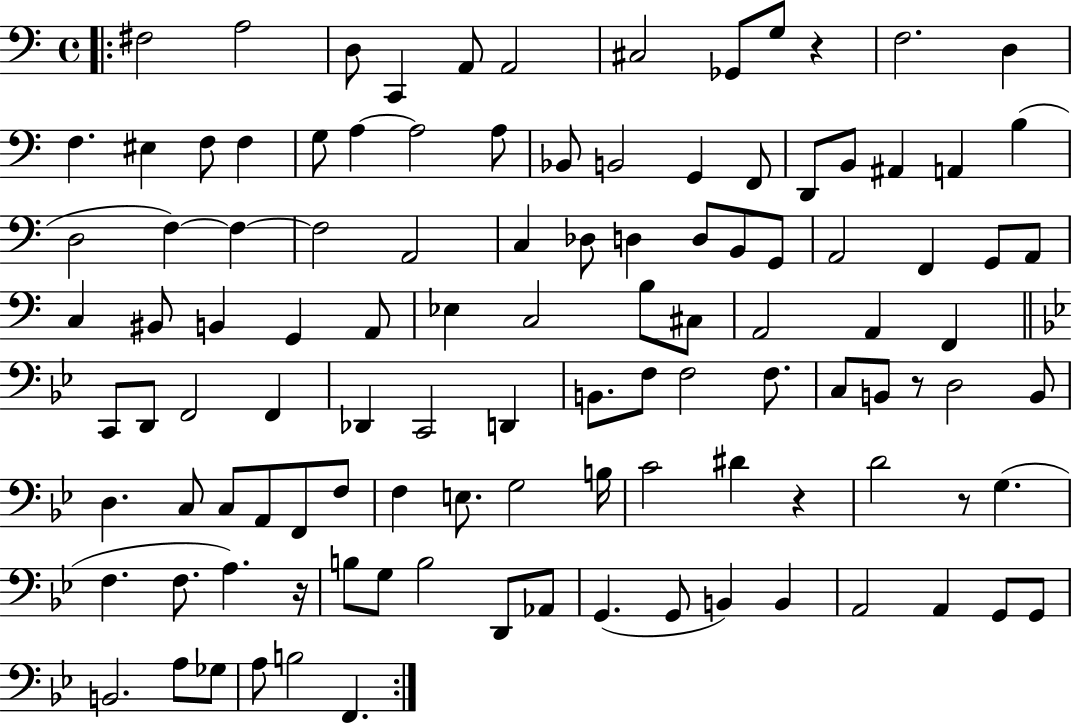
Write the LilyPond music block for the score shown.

{
  \clef bass
  \time 4/4
  \defaultTimeSignature
  \key c \major
  \repeat volta 2 { \bar ".|:" fis2 a2 | d8 c,4 a,8 a,2 | cis2 ges,8 g8 r4 | f2. d4 | \break f4. eis4 f8 f4 | g8 a4~ a2 a8 | bes,8 b,2 g,4 f,8 | d,8 b,8 ais,4 a,4 b4( | \break d2 f4~) f4~ | f2 a,2 | c4 des8 d4 d8 b,8 g,8 | a,2 f,4 g,8 a,8 | \break c4 bis,8 b,4 g,4 a,8 | ees4 c2 b8 cis8 | a,2 a,4 f,4 | \bar "||" \break \key g \minor c,8 d,8 f,2 f,4 | des,4 c,2 d,4 | b,8. f8 f2 f8. | c8 b,8 r8 d2 b,8 | \break d4. c8 c8 a,8 f,8 f8 | f4 e8. g2 b16 | c'2 dis'4 r4 | d'2 r8 g4.( | \break f4. f8. a4.) r16 | b8 g8 b2 d,8 aes,8 | g,4.( g,8 b,4) b,4 | a,2 a,4 g,8 g,8 | \break b,2. a8 ges8 | a8 b2 f,4. | }
}